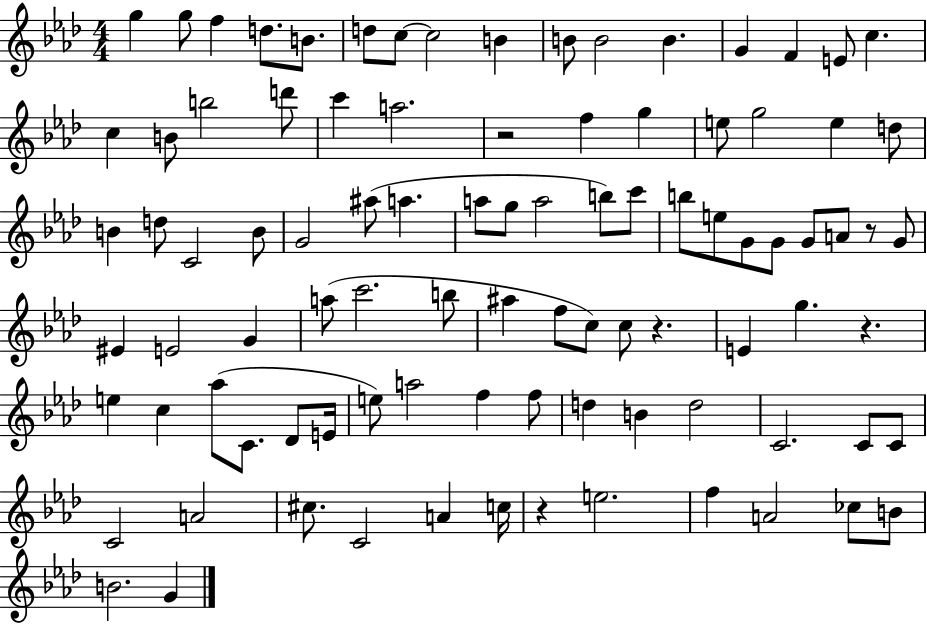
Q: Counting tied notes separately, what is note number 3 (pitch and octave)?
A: F5